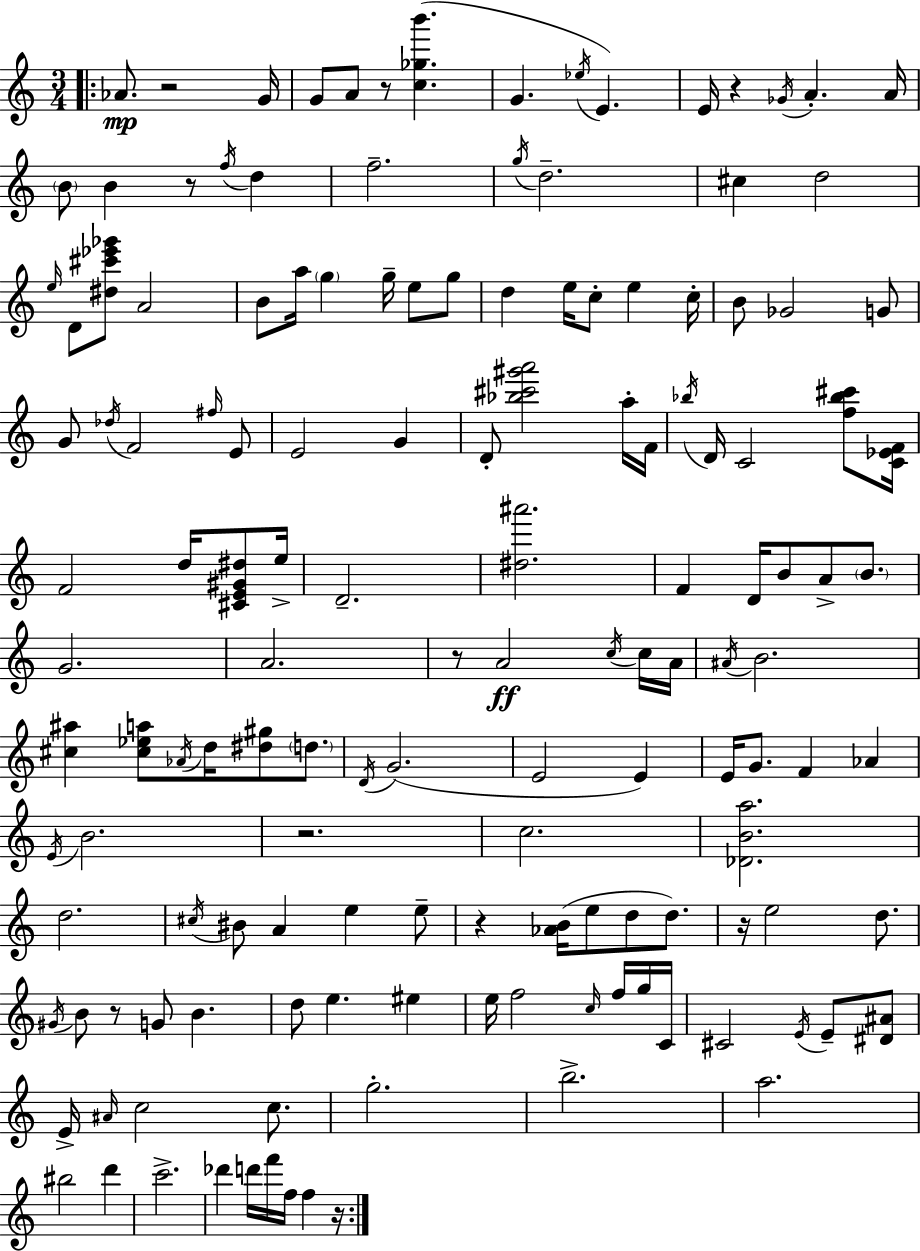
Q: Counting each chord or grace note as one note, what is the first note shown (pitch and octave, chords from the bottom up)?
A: Ab4